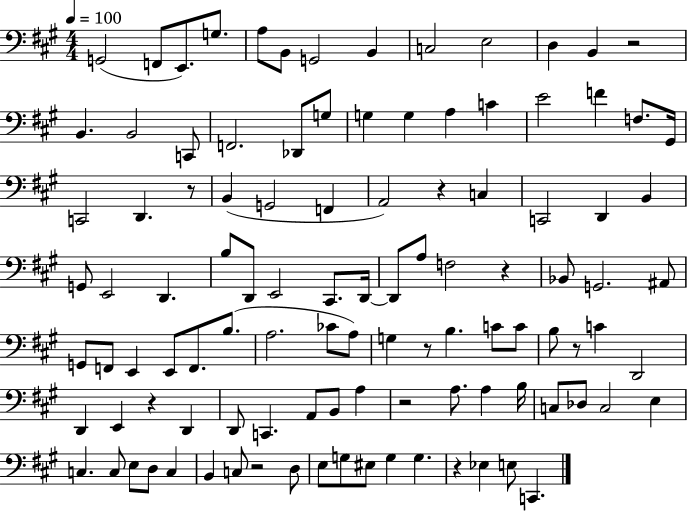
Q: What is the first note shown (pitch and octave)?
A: G2